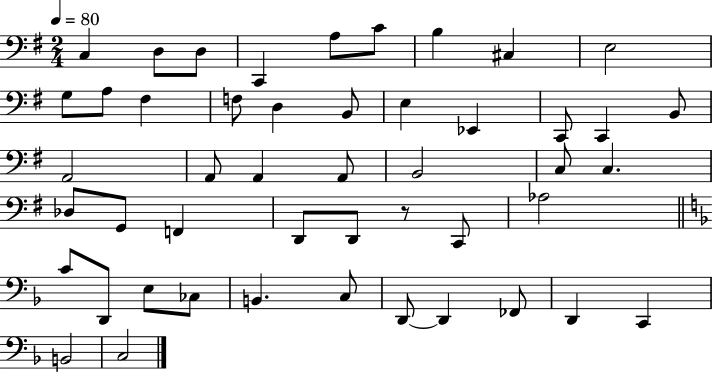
C3/q D3/e D3/e C2/q A3/e C4/e B3/q C#3/q E3/h G3/e A3/e F#3/q F3/e D3/q B2/e E3/q Eb2/q C2/e C2/q B2/e A2/h A2/e A2/q A2/e B2/h C3/e C3/q. Db3/e G2/e F2/q D2/e D2/e R/e C2/e Ab3/h C4/e D2/e E3/e Cb3/e B2/q. C3/e D2/e D2/q Fb2/e D2/q C2/q B2/h C3/h